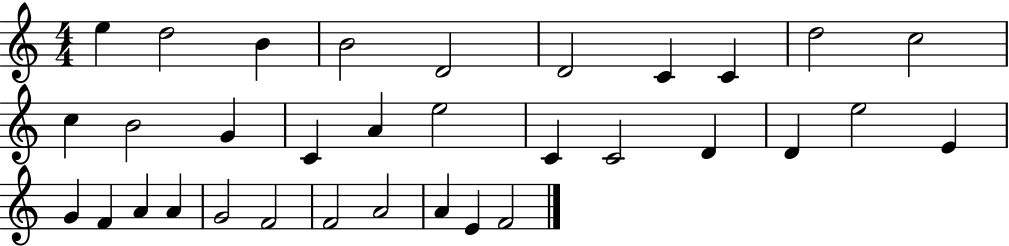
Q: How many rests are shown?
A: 0